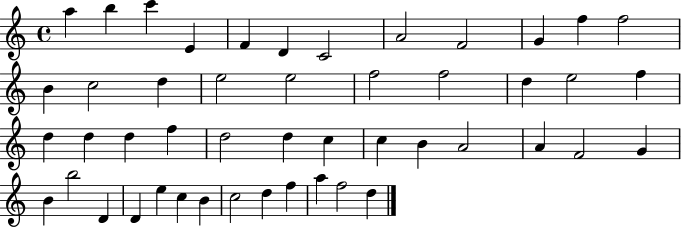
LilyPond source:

{
  \clef treble
  \time 4/4
  \defaultTimeSignature
  \key c \major
  a''4 b''4 c'''4 e'4 | f'4 d'4 c'2 | a'2 f'2 | g'4 f''4 f''2 | \break b'4 c''2 d''4 | e''2 e''2 | f''2 f''2 | d''4 e''2 f''4 | \break d''4 d''4 d''4 f''4 | d''2 d''4 c''4 | c''4 b'4 a'2 | a'4 f'2 g'4 | \break b'4 b''2 d'4 | d'4 e''4 c''4 b'4 | c''2 d''4 f''4 | a''4 f''2 d''4 | \break \bar "|."
}